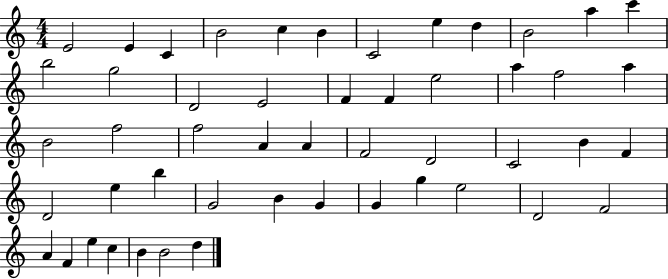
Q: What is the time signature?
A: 4/4